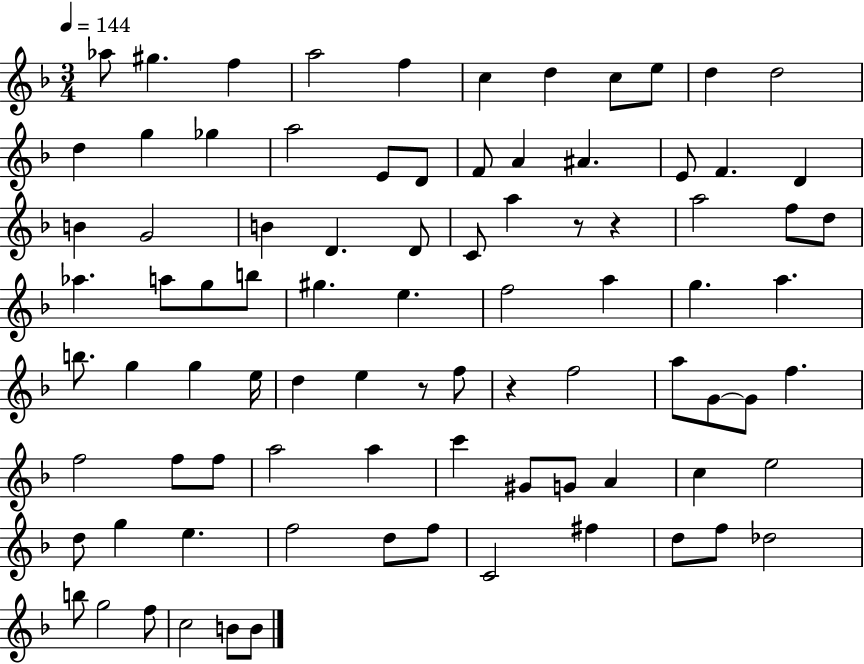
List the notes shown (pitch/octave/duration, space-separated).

Ab5/e G#5/q. F5/q A5/h F5/q C5/q D5/q C5/e E5/e D5/q D5/h D5/q G5/q Gb5/q A5/h E4/e D4/e F4/e A4/q A#4/q. E4/e F4/q. D4/q B4/q G4/h B4/q D4/q. D4/e C4/e A5/q R/e R/q A5/h F5/e D5/e Ab5/q. A5/e G5/e B5/e G#5/q. E5/q. F5/h A5/q G5/q. A5/q. B5/e. G5/q G5/q E5/s D5/q E5/q R/e F5/e R/q F5/h A5/e G4/e G4/e F5/q. F5/h F5/e F5/e A5/h A5/q C6/q G#4/e G4/e A4/q C5/q E5/h D5/e G5/q E5/q. F5/h D5/e F5/e C4/h F#5/q D5/e F5/e Db5/h B5/e G5/h F5/e C5/h B4/e B4/e